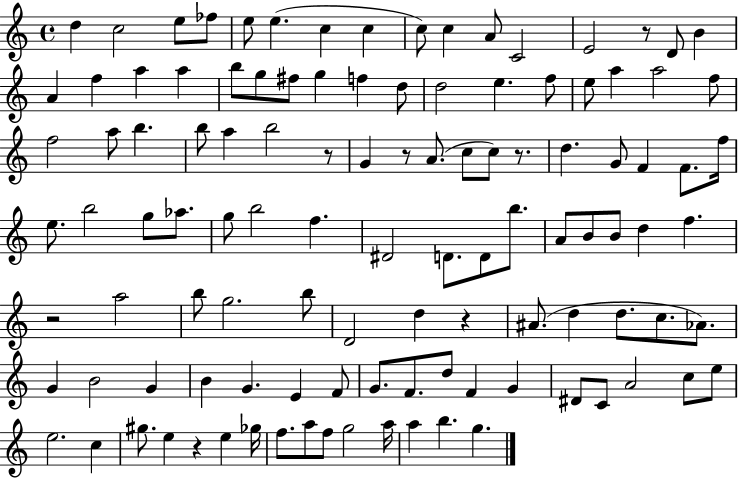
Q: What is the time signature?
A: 4/4